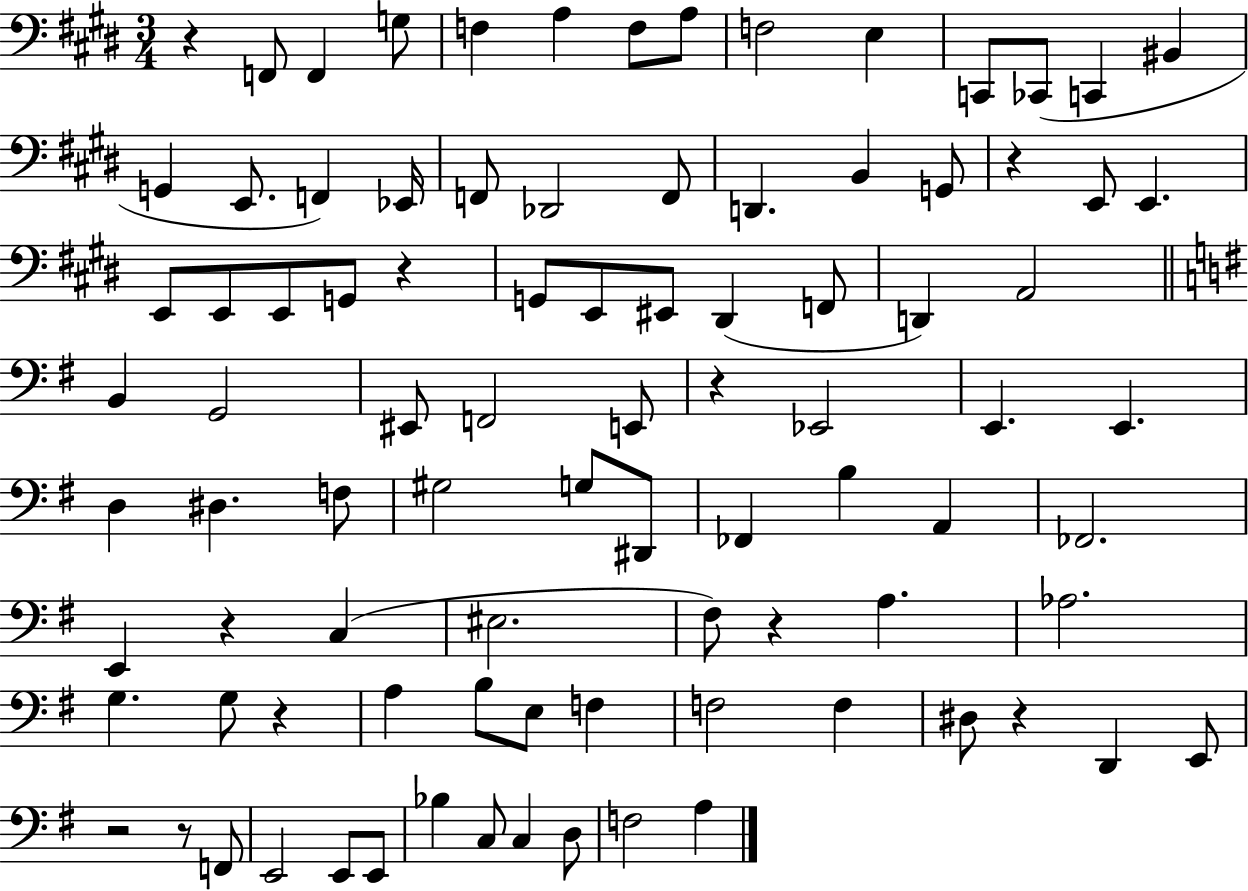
{
  \clef bass
  \numericTimeSignature
  \time 3/4
  \key e \major
  r4 f,8 f,4 g8 | f4 a4 f8 a8 | f2 e4 | c,8 ces,8( c,4 bis,4 | \break g,4 e,8. f,4) ees,16 | f,8 des,2 f,8 | d,4. b,4 g,8 | r4 e,8 e,4. | \break e,8 e,8 e,8 g,8 r4 | g,8 e,8 eis,8 dis,4( f,8 | d,4) a,2 | \bar "||" \break \key e \minor b,4 g,2 | eis,8 f,2 e,8 | r4 ees,2 | e,4. e,4. | \break d4 dis4. f8 | gis2 g8 dis,8 | fes,4 b4 a,4 | fes,2. | \break e,4 r4 c4( | eis2. | fis8) r4 a4. | aes2. | \break g4. g8 r4 | a4 b8 e8 f4 | f2 f4 | dis8 r4 d,4 e,8 | \break r2 r8 f,8 | e,2 e,8 e,8 | bes4 c8 c4 d8 | f2 a4 | \break \bar "|."
}